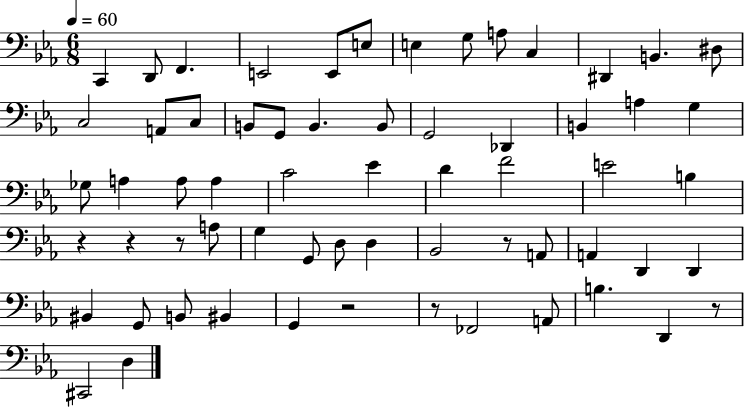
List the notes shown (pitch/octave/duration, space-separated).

C2/q D2/e F2/q. E2/h E2/e E3/e E3/q G3/e A3/e C3/q D#2/q B2/q. D#3/e C3/h A2/e C3/e B2/e G2/e B2/q. B2/e G2/h Db2/q B2/q A3/q G3/q Gb3/e A3/q A3/e A3/q C4/h Eb4/q D4/q F4/h E4/h B3/q R/q R/q R/e A3/e G3/q G2/e D3/e D3/q Bb2/h R/e A2/e A2/q D2/q D2/q B#2/q G2/e B2/e B#2/q G2/q R/h R/e Fb2/h A2/e B3/q. D2/q R/e C#2/h D3/q